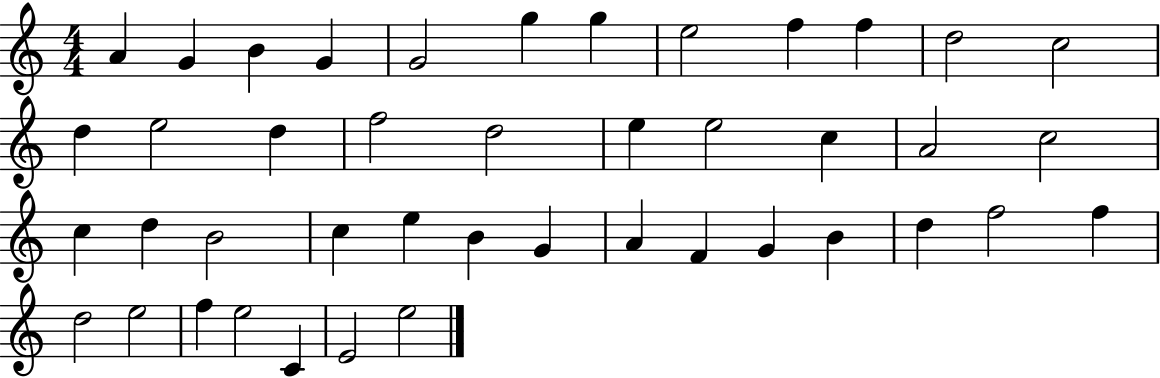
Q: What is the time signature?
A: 4/4